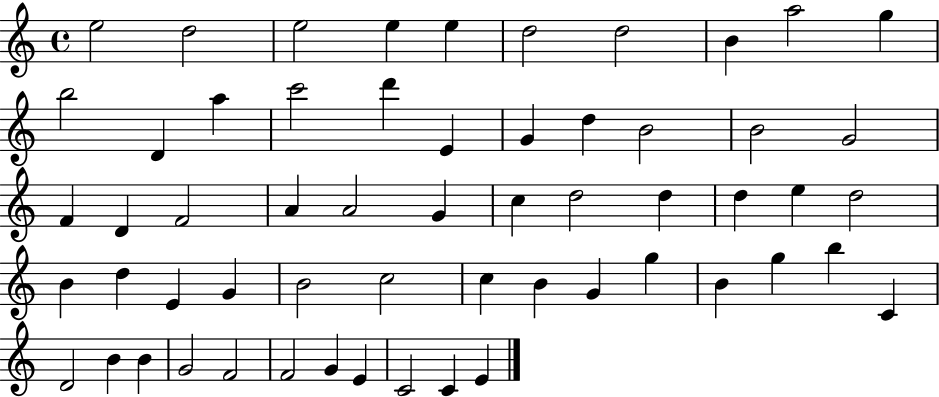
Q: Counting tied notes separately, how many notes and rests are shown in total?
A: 58